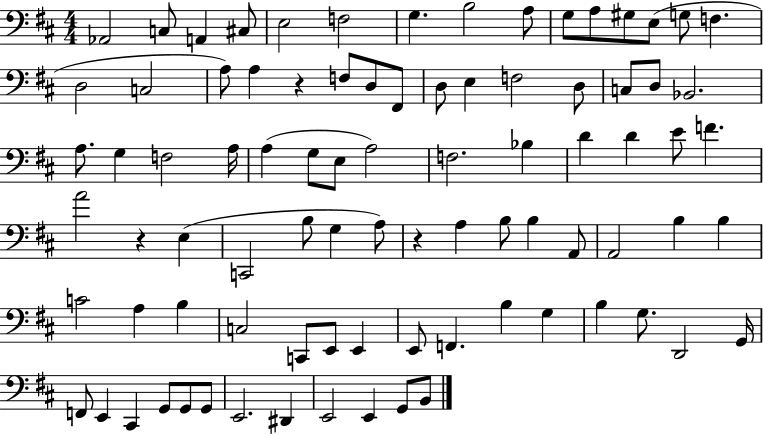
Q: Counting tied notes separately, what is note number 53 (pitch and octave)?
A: A2